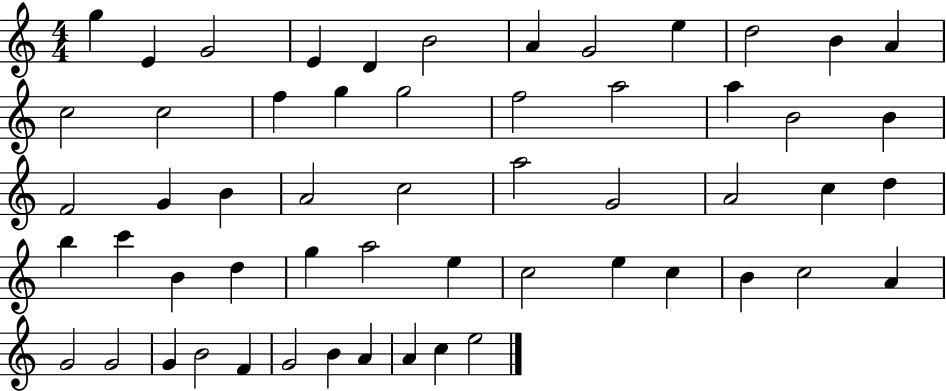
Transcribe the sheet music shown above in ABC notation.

X:1
T:
M:4/4
L:1/8
K:C
g2 E2 G4 | E2 D2 B4 | A2 G4 e2 | d4 B2 A2 |
c4 c4 | f2 g2 g4 | f4 a4 | a2 B4 B2 |
F4 G2 B2 | A4 c4 | a4 G4 | A4 c2 d2 |
b2 c'2 B2 d2 | g2 a4 e2 | c4 e2 c2 | B2 c4 A2 |
G4 G4 | G2 B4 F2 | G4 B2 A2 | A2 c2 e4 |]